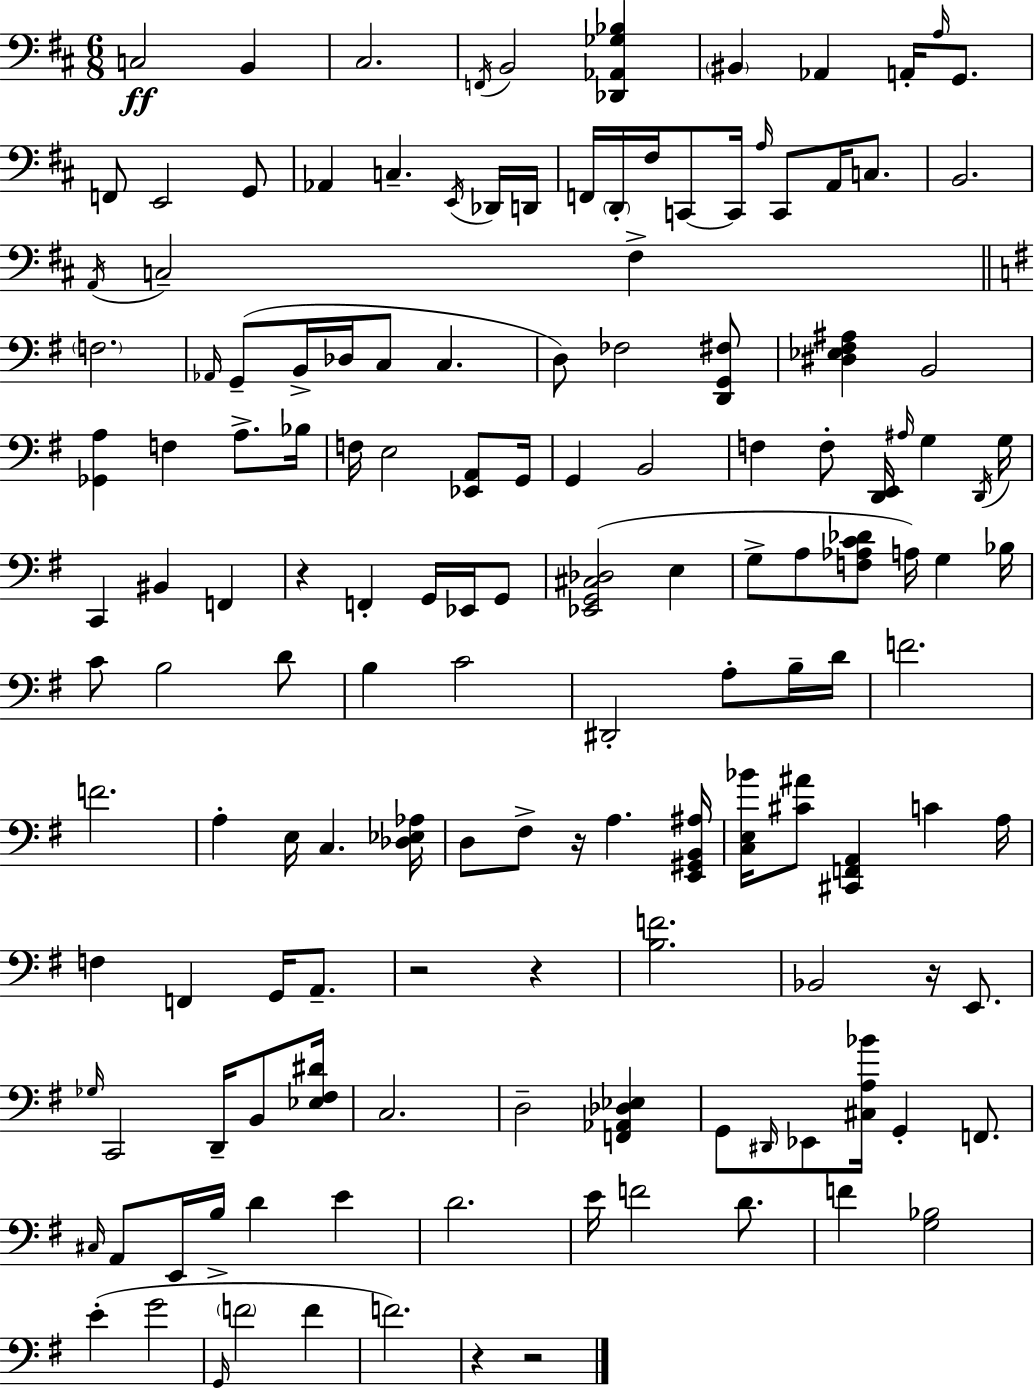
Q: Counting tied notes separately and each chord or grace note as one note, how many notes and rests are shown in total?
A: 146